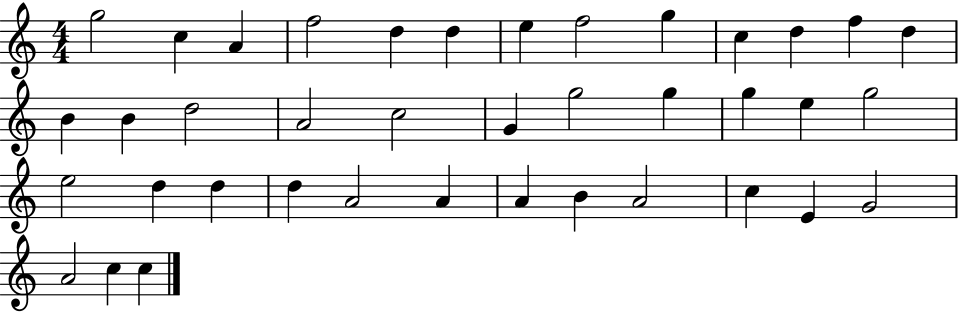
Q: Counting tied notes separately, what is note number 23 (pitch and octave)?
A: E5